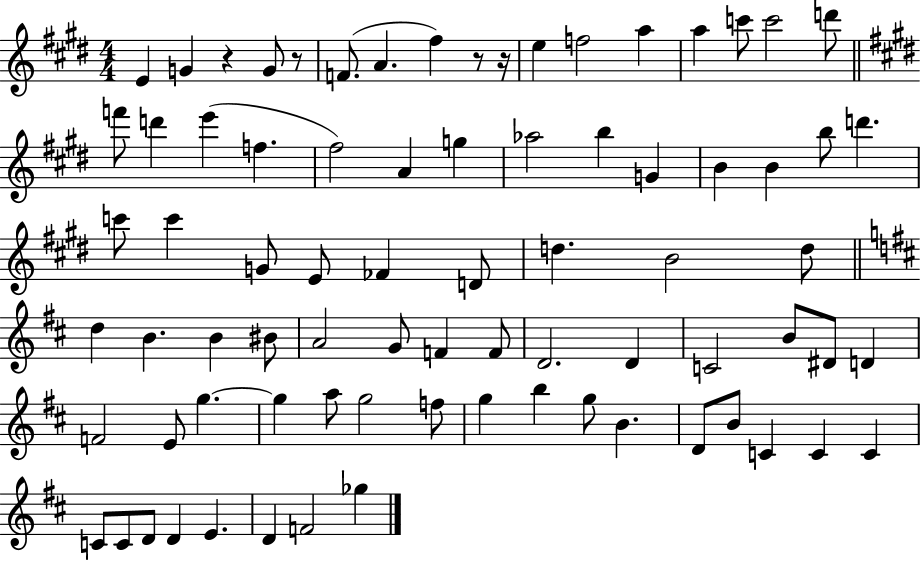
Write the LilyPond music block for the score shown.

{
  \clef treble
  \numericTimeSignature
  \time 4/4
  \key e \major
  e'4 g'4 r4 g'8 r8 | f'8.( a'4. fis''4) r8 r16 | e''4 f''2 a''4 | a''4 c'''8 c'''2 d'''8 | \break \bar "||" \break \key e \major f'''8 d'''4 e'''4( f''4. | fis''2) a'4 g''4 | aes''2 b''4 g'4 | b'4 b'4 b''8 d'''4. | \break c'''8 c'''4 g'8 e'8 fes'4 d'8 | d''4. b'2 d''8 | \bar "||" \break \key b \minor d''4 b'4. b'4 bis'8 | a'2 g'8 f'4 f'8 | d'2. d'4 | c'2 b'8 dis'8 d'4 | \break f'2 e'8 g''4.~ | g''4 a''8 g''2 f''8 | g''4 b''4 g''8 b'4. | d'8 b'8 c'4 c'4 c'4 | \break c'8 c'8 d'8 d'4 e'4. | d'4 f'2 ges''4 | \bar "|."
}